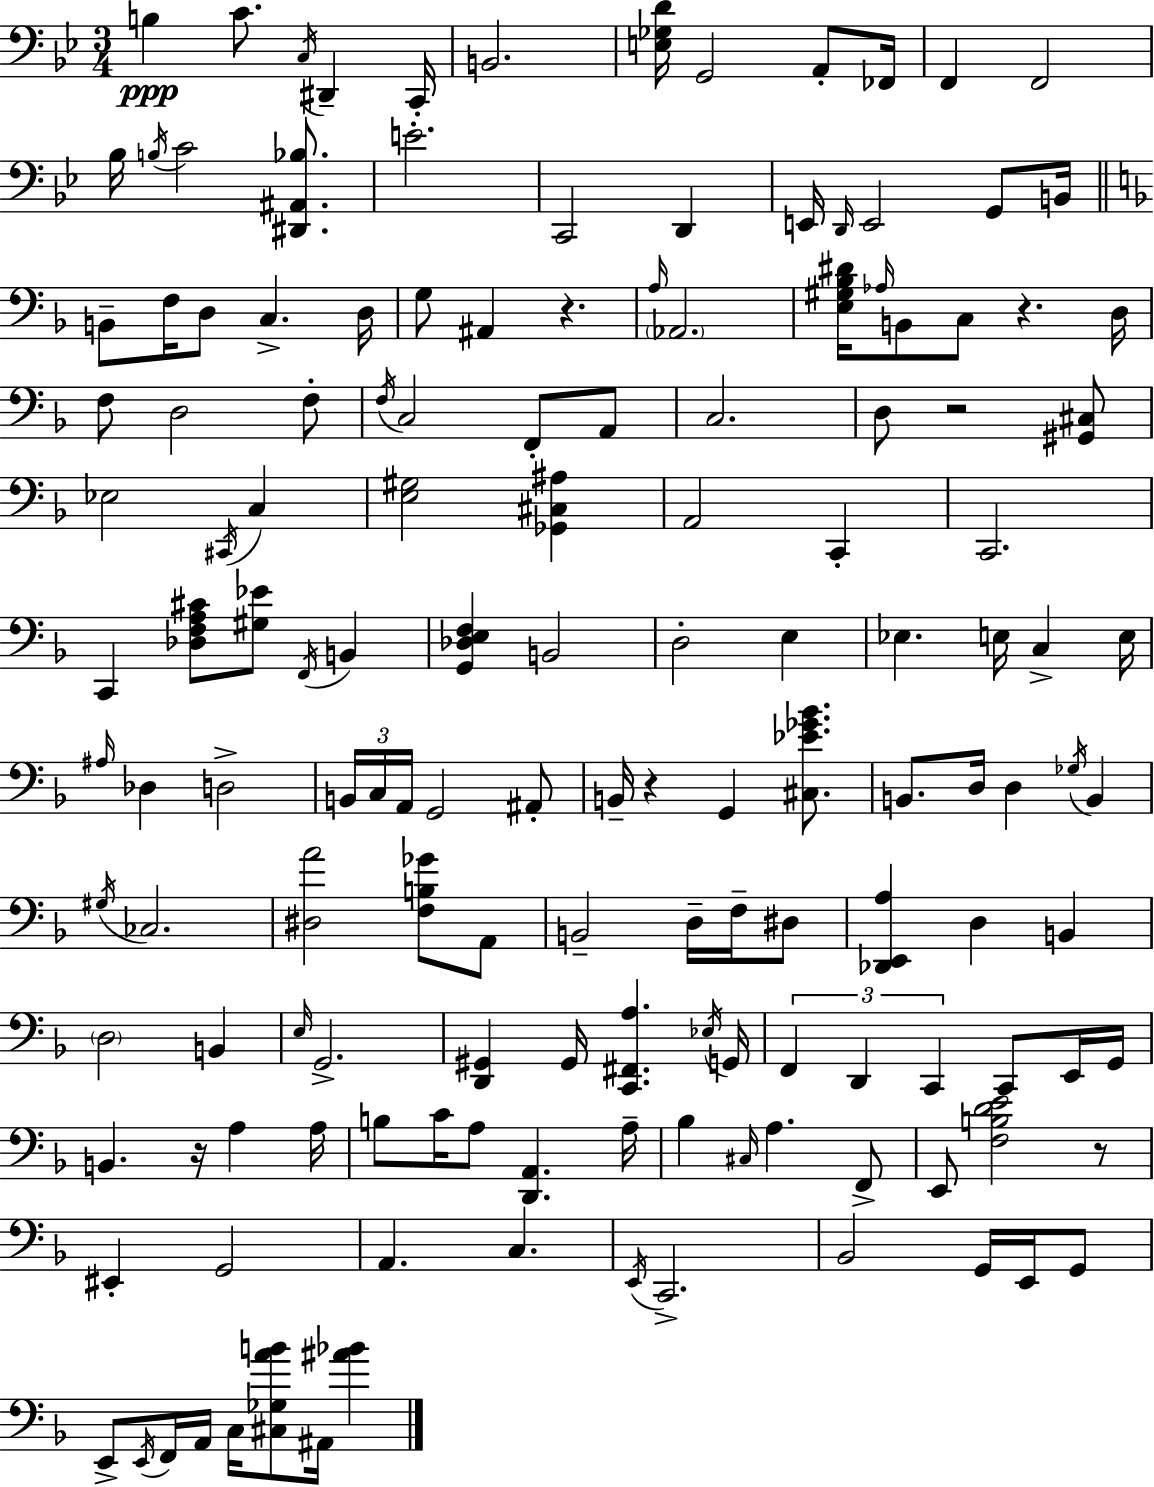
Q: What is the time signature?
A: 3/4